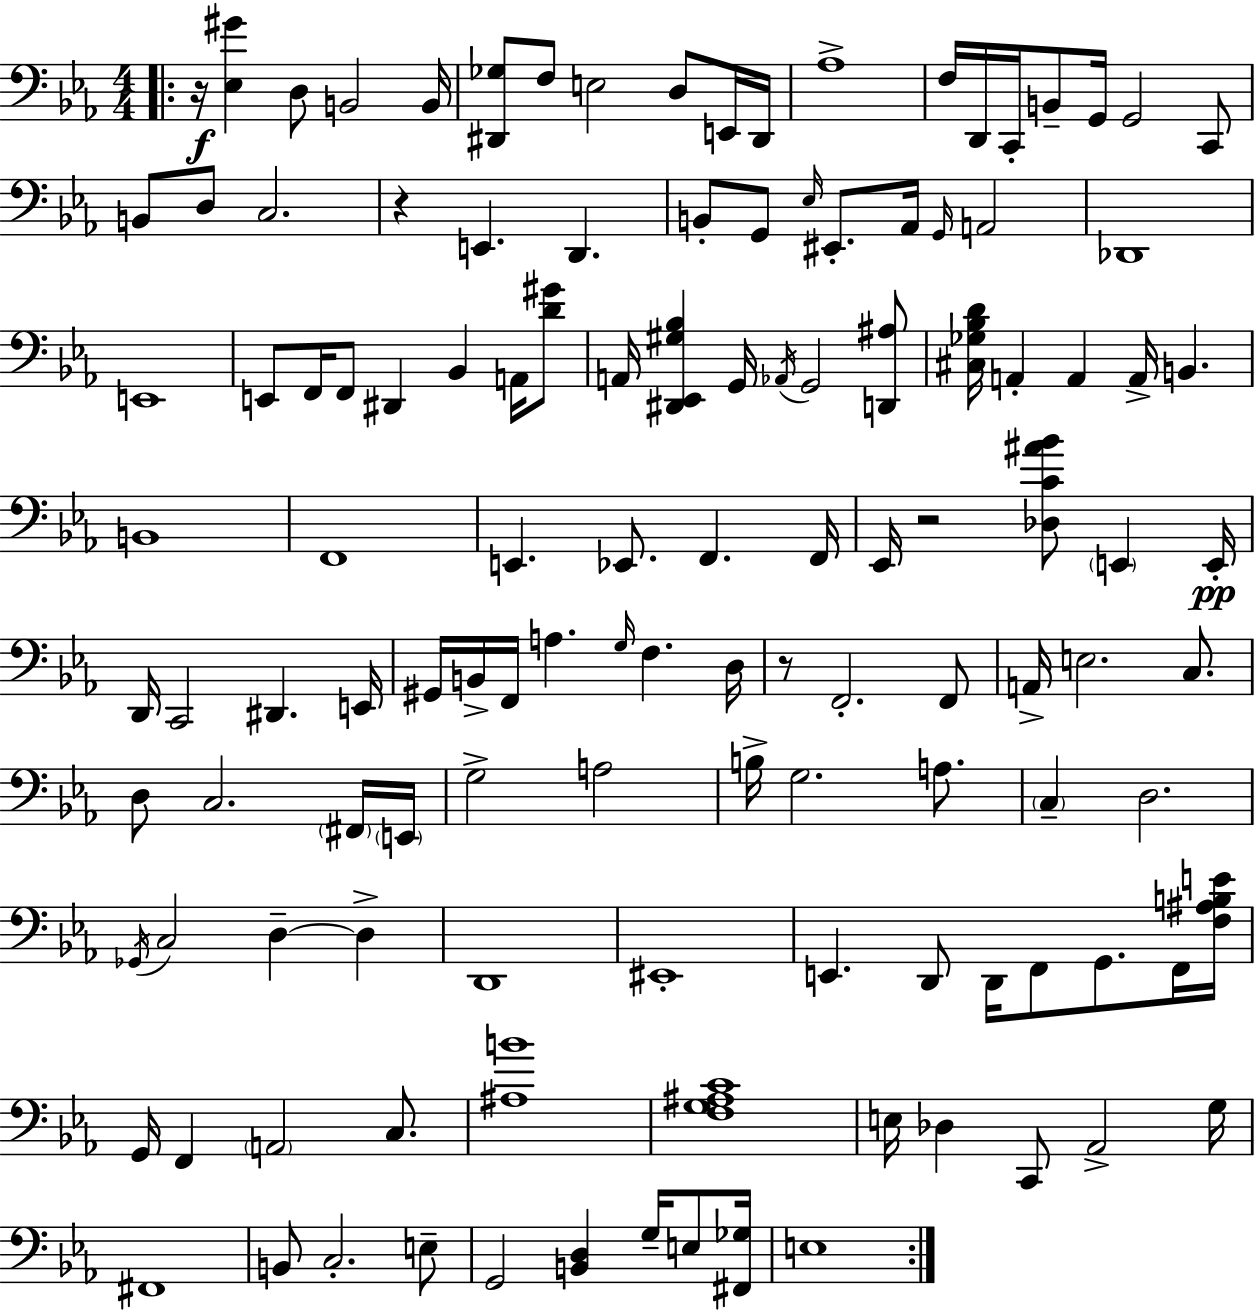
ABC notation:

X:1
T:
M:4/4
L:1/8
K:Cm clef=bass
|: !f!z/2 [E,^G]2 D, =B,,4 =B,,/2 | [^D,,_G,] F, =E,4 =D, =E,,/2 ^D,,/2 | !accent!A,8 | F,/2 D,,/2 .C,,/2 !tenuto!=B,, G,,/2 G,,4 C,, |
=B,, D, C,6 | z2 =E,,3 D,,3 | .=B,, G,, {E,/2} .^E,,3/2 A,,/2 {G,,/2} =A,,4 | _D,,8 |
=E,,8 | =E,, F,,/2 F,, ^D,,2 B,,2 =A,,/2 [=D^G] | =A,,/2 [^D,,E,,^G,B,]2 =G,,/2 {/_A,,/2} =G,,4 [=D,,^A,] | [^C,_G,B,D]/2 .=A,,2 =A,,2 !accent!=A,,/2 =B,,3 |
=B,,8 | F,,8 | =E,,3 _E,,3/2 F,,3 F,,/2 | E,,/2 z4 [_D,C^AB] =E,,2 !pp!.=E,,/2 |
D,,/2 C,,4 ^D,,3 =E,,/2 | ^G,,/2 !accent!=B,,/2 F,,/2 =A,3 {=G,/2} F,3 D,/2 | z .F,,6 F,, | !accent!=A,,/2 =E,6 C,3/2 |
D, C,6 ^F,,/2 =E,,/2 | !accent!G,4 =A,4 | !accent!=B,/2 G,6 =A,3/2 | !tenuto!C,2 D,6 |
{/_G,,/2} C,4 !tenuto!D,2- !accent!D,2 | D,,8 | .^E,,8 | =E,,3 D,, D,,/2 F,, G,,3/2 F,,/2 [F,^A,=B,=E]/2 |
G,,/2 F,,2 =A,,4 C,3/2 | [^A,=B]8 | [F,G,^A,C]8 | =E,/2 _D,2 C,, !accent!A,,4 G,/2 |
^F,,8 | =B,, .C,6 !tenuto!=E, | G,,4 [=B,,D,]2 !tenuto!G,/2 =E, [^F,,_G,]/2 | =E,8 :|